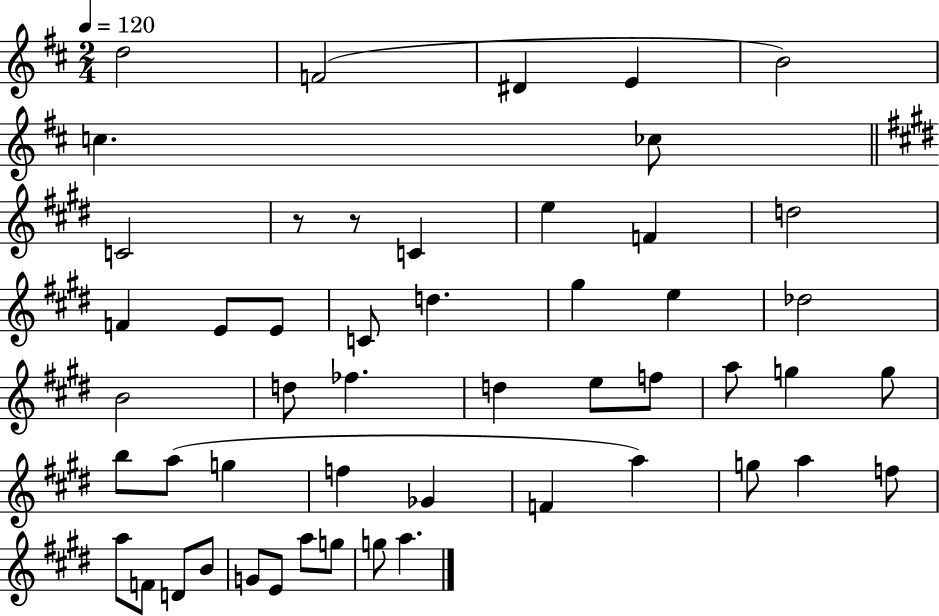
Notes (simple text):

D5/h F4/h D#4/q E4/q B4/h C5/q. Cb5/e C4/h R/e R/e C4/q E5/q F4/q D5/h F4/q E4/e E4/e C4/e D5/q. G#5/q E5/q Db5/h B4/h D5/e Fb5/q. D5/q E5/e F5/e A5/e G5/q G5/e B5/e A5/e G5/q F5/q Gb4/q F4/q A5/q G5/e A5/q F5/e A5/e F4/e D4/e B4/e G4/e E4/e A5/e G5/e G5/e A5/q.